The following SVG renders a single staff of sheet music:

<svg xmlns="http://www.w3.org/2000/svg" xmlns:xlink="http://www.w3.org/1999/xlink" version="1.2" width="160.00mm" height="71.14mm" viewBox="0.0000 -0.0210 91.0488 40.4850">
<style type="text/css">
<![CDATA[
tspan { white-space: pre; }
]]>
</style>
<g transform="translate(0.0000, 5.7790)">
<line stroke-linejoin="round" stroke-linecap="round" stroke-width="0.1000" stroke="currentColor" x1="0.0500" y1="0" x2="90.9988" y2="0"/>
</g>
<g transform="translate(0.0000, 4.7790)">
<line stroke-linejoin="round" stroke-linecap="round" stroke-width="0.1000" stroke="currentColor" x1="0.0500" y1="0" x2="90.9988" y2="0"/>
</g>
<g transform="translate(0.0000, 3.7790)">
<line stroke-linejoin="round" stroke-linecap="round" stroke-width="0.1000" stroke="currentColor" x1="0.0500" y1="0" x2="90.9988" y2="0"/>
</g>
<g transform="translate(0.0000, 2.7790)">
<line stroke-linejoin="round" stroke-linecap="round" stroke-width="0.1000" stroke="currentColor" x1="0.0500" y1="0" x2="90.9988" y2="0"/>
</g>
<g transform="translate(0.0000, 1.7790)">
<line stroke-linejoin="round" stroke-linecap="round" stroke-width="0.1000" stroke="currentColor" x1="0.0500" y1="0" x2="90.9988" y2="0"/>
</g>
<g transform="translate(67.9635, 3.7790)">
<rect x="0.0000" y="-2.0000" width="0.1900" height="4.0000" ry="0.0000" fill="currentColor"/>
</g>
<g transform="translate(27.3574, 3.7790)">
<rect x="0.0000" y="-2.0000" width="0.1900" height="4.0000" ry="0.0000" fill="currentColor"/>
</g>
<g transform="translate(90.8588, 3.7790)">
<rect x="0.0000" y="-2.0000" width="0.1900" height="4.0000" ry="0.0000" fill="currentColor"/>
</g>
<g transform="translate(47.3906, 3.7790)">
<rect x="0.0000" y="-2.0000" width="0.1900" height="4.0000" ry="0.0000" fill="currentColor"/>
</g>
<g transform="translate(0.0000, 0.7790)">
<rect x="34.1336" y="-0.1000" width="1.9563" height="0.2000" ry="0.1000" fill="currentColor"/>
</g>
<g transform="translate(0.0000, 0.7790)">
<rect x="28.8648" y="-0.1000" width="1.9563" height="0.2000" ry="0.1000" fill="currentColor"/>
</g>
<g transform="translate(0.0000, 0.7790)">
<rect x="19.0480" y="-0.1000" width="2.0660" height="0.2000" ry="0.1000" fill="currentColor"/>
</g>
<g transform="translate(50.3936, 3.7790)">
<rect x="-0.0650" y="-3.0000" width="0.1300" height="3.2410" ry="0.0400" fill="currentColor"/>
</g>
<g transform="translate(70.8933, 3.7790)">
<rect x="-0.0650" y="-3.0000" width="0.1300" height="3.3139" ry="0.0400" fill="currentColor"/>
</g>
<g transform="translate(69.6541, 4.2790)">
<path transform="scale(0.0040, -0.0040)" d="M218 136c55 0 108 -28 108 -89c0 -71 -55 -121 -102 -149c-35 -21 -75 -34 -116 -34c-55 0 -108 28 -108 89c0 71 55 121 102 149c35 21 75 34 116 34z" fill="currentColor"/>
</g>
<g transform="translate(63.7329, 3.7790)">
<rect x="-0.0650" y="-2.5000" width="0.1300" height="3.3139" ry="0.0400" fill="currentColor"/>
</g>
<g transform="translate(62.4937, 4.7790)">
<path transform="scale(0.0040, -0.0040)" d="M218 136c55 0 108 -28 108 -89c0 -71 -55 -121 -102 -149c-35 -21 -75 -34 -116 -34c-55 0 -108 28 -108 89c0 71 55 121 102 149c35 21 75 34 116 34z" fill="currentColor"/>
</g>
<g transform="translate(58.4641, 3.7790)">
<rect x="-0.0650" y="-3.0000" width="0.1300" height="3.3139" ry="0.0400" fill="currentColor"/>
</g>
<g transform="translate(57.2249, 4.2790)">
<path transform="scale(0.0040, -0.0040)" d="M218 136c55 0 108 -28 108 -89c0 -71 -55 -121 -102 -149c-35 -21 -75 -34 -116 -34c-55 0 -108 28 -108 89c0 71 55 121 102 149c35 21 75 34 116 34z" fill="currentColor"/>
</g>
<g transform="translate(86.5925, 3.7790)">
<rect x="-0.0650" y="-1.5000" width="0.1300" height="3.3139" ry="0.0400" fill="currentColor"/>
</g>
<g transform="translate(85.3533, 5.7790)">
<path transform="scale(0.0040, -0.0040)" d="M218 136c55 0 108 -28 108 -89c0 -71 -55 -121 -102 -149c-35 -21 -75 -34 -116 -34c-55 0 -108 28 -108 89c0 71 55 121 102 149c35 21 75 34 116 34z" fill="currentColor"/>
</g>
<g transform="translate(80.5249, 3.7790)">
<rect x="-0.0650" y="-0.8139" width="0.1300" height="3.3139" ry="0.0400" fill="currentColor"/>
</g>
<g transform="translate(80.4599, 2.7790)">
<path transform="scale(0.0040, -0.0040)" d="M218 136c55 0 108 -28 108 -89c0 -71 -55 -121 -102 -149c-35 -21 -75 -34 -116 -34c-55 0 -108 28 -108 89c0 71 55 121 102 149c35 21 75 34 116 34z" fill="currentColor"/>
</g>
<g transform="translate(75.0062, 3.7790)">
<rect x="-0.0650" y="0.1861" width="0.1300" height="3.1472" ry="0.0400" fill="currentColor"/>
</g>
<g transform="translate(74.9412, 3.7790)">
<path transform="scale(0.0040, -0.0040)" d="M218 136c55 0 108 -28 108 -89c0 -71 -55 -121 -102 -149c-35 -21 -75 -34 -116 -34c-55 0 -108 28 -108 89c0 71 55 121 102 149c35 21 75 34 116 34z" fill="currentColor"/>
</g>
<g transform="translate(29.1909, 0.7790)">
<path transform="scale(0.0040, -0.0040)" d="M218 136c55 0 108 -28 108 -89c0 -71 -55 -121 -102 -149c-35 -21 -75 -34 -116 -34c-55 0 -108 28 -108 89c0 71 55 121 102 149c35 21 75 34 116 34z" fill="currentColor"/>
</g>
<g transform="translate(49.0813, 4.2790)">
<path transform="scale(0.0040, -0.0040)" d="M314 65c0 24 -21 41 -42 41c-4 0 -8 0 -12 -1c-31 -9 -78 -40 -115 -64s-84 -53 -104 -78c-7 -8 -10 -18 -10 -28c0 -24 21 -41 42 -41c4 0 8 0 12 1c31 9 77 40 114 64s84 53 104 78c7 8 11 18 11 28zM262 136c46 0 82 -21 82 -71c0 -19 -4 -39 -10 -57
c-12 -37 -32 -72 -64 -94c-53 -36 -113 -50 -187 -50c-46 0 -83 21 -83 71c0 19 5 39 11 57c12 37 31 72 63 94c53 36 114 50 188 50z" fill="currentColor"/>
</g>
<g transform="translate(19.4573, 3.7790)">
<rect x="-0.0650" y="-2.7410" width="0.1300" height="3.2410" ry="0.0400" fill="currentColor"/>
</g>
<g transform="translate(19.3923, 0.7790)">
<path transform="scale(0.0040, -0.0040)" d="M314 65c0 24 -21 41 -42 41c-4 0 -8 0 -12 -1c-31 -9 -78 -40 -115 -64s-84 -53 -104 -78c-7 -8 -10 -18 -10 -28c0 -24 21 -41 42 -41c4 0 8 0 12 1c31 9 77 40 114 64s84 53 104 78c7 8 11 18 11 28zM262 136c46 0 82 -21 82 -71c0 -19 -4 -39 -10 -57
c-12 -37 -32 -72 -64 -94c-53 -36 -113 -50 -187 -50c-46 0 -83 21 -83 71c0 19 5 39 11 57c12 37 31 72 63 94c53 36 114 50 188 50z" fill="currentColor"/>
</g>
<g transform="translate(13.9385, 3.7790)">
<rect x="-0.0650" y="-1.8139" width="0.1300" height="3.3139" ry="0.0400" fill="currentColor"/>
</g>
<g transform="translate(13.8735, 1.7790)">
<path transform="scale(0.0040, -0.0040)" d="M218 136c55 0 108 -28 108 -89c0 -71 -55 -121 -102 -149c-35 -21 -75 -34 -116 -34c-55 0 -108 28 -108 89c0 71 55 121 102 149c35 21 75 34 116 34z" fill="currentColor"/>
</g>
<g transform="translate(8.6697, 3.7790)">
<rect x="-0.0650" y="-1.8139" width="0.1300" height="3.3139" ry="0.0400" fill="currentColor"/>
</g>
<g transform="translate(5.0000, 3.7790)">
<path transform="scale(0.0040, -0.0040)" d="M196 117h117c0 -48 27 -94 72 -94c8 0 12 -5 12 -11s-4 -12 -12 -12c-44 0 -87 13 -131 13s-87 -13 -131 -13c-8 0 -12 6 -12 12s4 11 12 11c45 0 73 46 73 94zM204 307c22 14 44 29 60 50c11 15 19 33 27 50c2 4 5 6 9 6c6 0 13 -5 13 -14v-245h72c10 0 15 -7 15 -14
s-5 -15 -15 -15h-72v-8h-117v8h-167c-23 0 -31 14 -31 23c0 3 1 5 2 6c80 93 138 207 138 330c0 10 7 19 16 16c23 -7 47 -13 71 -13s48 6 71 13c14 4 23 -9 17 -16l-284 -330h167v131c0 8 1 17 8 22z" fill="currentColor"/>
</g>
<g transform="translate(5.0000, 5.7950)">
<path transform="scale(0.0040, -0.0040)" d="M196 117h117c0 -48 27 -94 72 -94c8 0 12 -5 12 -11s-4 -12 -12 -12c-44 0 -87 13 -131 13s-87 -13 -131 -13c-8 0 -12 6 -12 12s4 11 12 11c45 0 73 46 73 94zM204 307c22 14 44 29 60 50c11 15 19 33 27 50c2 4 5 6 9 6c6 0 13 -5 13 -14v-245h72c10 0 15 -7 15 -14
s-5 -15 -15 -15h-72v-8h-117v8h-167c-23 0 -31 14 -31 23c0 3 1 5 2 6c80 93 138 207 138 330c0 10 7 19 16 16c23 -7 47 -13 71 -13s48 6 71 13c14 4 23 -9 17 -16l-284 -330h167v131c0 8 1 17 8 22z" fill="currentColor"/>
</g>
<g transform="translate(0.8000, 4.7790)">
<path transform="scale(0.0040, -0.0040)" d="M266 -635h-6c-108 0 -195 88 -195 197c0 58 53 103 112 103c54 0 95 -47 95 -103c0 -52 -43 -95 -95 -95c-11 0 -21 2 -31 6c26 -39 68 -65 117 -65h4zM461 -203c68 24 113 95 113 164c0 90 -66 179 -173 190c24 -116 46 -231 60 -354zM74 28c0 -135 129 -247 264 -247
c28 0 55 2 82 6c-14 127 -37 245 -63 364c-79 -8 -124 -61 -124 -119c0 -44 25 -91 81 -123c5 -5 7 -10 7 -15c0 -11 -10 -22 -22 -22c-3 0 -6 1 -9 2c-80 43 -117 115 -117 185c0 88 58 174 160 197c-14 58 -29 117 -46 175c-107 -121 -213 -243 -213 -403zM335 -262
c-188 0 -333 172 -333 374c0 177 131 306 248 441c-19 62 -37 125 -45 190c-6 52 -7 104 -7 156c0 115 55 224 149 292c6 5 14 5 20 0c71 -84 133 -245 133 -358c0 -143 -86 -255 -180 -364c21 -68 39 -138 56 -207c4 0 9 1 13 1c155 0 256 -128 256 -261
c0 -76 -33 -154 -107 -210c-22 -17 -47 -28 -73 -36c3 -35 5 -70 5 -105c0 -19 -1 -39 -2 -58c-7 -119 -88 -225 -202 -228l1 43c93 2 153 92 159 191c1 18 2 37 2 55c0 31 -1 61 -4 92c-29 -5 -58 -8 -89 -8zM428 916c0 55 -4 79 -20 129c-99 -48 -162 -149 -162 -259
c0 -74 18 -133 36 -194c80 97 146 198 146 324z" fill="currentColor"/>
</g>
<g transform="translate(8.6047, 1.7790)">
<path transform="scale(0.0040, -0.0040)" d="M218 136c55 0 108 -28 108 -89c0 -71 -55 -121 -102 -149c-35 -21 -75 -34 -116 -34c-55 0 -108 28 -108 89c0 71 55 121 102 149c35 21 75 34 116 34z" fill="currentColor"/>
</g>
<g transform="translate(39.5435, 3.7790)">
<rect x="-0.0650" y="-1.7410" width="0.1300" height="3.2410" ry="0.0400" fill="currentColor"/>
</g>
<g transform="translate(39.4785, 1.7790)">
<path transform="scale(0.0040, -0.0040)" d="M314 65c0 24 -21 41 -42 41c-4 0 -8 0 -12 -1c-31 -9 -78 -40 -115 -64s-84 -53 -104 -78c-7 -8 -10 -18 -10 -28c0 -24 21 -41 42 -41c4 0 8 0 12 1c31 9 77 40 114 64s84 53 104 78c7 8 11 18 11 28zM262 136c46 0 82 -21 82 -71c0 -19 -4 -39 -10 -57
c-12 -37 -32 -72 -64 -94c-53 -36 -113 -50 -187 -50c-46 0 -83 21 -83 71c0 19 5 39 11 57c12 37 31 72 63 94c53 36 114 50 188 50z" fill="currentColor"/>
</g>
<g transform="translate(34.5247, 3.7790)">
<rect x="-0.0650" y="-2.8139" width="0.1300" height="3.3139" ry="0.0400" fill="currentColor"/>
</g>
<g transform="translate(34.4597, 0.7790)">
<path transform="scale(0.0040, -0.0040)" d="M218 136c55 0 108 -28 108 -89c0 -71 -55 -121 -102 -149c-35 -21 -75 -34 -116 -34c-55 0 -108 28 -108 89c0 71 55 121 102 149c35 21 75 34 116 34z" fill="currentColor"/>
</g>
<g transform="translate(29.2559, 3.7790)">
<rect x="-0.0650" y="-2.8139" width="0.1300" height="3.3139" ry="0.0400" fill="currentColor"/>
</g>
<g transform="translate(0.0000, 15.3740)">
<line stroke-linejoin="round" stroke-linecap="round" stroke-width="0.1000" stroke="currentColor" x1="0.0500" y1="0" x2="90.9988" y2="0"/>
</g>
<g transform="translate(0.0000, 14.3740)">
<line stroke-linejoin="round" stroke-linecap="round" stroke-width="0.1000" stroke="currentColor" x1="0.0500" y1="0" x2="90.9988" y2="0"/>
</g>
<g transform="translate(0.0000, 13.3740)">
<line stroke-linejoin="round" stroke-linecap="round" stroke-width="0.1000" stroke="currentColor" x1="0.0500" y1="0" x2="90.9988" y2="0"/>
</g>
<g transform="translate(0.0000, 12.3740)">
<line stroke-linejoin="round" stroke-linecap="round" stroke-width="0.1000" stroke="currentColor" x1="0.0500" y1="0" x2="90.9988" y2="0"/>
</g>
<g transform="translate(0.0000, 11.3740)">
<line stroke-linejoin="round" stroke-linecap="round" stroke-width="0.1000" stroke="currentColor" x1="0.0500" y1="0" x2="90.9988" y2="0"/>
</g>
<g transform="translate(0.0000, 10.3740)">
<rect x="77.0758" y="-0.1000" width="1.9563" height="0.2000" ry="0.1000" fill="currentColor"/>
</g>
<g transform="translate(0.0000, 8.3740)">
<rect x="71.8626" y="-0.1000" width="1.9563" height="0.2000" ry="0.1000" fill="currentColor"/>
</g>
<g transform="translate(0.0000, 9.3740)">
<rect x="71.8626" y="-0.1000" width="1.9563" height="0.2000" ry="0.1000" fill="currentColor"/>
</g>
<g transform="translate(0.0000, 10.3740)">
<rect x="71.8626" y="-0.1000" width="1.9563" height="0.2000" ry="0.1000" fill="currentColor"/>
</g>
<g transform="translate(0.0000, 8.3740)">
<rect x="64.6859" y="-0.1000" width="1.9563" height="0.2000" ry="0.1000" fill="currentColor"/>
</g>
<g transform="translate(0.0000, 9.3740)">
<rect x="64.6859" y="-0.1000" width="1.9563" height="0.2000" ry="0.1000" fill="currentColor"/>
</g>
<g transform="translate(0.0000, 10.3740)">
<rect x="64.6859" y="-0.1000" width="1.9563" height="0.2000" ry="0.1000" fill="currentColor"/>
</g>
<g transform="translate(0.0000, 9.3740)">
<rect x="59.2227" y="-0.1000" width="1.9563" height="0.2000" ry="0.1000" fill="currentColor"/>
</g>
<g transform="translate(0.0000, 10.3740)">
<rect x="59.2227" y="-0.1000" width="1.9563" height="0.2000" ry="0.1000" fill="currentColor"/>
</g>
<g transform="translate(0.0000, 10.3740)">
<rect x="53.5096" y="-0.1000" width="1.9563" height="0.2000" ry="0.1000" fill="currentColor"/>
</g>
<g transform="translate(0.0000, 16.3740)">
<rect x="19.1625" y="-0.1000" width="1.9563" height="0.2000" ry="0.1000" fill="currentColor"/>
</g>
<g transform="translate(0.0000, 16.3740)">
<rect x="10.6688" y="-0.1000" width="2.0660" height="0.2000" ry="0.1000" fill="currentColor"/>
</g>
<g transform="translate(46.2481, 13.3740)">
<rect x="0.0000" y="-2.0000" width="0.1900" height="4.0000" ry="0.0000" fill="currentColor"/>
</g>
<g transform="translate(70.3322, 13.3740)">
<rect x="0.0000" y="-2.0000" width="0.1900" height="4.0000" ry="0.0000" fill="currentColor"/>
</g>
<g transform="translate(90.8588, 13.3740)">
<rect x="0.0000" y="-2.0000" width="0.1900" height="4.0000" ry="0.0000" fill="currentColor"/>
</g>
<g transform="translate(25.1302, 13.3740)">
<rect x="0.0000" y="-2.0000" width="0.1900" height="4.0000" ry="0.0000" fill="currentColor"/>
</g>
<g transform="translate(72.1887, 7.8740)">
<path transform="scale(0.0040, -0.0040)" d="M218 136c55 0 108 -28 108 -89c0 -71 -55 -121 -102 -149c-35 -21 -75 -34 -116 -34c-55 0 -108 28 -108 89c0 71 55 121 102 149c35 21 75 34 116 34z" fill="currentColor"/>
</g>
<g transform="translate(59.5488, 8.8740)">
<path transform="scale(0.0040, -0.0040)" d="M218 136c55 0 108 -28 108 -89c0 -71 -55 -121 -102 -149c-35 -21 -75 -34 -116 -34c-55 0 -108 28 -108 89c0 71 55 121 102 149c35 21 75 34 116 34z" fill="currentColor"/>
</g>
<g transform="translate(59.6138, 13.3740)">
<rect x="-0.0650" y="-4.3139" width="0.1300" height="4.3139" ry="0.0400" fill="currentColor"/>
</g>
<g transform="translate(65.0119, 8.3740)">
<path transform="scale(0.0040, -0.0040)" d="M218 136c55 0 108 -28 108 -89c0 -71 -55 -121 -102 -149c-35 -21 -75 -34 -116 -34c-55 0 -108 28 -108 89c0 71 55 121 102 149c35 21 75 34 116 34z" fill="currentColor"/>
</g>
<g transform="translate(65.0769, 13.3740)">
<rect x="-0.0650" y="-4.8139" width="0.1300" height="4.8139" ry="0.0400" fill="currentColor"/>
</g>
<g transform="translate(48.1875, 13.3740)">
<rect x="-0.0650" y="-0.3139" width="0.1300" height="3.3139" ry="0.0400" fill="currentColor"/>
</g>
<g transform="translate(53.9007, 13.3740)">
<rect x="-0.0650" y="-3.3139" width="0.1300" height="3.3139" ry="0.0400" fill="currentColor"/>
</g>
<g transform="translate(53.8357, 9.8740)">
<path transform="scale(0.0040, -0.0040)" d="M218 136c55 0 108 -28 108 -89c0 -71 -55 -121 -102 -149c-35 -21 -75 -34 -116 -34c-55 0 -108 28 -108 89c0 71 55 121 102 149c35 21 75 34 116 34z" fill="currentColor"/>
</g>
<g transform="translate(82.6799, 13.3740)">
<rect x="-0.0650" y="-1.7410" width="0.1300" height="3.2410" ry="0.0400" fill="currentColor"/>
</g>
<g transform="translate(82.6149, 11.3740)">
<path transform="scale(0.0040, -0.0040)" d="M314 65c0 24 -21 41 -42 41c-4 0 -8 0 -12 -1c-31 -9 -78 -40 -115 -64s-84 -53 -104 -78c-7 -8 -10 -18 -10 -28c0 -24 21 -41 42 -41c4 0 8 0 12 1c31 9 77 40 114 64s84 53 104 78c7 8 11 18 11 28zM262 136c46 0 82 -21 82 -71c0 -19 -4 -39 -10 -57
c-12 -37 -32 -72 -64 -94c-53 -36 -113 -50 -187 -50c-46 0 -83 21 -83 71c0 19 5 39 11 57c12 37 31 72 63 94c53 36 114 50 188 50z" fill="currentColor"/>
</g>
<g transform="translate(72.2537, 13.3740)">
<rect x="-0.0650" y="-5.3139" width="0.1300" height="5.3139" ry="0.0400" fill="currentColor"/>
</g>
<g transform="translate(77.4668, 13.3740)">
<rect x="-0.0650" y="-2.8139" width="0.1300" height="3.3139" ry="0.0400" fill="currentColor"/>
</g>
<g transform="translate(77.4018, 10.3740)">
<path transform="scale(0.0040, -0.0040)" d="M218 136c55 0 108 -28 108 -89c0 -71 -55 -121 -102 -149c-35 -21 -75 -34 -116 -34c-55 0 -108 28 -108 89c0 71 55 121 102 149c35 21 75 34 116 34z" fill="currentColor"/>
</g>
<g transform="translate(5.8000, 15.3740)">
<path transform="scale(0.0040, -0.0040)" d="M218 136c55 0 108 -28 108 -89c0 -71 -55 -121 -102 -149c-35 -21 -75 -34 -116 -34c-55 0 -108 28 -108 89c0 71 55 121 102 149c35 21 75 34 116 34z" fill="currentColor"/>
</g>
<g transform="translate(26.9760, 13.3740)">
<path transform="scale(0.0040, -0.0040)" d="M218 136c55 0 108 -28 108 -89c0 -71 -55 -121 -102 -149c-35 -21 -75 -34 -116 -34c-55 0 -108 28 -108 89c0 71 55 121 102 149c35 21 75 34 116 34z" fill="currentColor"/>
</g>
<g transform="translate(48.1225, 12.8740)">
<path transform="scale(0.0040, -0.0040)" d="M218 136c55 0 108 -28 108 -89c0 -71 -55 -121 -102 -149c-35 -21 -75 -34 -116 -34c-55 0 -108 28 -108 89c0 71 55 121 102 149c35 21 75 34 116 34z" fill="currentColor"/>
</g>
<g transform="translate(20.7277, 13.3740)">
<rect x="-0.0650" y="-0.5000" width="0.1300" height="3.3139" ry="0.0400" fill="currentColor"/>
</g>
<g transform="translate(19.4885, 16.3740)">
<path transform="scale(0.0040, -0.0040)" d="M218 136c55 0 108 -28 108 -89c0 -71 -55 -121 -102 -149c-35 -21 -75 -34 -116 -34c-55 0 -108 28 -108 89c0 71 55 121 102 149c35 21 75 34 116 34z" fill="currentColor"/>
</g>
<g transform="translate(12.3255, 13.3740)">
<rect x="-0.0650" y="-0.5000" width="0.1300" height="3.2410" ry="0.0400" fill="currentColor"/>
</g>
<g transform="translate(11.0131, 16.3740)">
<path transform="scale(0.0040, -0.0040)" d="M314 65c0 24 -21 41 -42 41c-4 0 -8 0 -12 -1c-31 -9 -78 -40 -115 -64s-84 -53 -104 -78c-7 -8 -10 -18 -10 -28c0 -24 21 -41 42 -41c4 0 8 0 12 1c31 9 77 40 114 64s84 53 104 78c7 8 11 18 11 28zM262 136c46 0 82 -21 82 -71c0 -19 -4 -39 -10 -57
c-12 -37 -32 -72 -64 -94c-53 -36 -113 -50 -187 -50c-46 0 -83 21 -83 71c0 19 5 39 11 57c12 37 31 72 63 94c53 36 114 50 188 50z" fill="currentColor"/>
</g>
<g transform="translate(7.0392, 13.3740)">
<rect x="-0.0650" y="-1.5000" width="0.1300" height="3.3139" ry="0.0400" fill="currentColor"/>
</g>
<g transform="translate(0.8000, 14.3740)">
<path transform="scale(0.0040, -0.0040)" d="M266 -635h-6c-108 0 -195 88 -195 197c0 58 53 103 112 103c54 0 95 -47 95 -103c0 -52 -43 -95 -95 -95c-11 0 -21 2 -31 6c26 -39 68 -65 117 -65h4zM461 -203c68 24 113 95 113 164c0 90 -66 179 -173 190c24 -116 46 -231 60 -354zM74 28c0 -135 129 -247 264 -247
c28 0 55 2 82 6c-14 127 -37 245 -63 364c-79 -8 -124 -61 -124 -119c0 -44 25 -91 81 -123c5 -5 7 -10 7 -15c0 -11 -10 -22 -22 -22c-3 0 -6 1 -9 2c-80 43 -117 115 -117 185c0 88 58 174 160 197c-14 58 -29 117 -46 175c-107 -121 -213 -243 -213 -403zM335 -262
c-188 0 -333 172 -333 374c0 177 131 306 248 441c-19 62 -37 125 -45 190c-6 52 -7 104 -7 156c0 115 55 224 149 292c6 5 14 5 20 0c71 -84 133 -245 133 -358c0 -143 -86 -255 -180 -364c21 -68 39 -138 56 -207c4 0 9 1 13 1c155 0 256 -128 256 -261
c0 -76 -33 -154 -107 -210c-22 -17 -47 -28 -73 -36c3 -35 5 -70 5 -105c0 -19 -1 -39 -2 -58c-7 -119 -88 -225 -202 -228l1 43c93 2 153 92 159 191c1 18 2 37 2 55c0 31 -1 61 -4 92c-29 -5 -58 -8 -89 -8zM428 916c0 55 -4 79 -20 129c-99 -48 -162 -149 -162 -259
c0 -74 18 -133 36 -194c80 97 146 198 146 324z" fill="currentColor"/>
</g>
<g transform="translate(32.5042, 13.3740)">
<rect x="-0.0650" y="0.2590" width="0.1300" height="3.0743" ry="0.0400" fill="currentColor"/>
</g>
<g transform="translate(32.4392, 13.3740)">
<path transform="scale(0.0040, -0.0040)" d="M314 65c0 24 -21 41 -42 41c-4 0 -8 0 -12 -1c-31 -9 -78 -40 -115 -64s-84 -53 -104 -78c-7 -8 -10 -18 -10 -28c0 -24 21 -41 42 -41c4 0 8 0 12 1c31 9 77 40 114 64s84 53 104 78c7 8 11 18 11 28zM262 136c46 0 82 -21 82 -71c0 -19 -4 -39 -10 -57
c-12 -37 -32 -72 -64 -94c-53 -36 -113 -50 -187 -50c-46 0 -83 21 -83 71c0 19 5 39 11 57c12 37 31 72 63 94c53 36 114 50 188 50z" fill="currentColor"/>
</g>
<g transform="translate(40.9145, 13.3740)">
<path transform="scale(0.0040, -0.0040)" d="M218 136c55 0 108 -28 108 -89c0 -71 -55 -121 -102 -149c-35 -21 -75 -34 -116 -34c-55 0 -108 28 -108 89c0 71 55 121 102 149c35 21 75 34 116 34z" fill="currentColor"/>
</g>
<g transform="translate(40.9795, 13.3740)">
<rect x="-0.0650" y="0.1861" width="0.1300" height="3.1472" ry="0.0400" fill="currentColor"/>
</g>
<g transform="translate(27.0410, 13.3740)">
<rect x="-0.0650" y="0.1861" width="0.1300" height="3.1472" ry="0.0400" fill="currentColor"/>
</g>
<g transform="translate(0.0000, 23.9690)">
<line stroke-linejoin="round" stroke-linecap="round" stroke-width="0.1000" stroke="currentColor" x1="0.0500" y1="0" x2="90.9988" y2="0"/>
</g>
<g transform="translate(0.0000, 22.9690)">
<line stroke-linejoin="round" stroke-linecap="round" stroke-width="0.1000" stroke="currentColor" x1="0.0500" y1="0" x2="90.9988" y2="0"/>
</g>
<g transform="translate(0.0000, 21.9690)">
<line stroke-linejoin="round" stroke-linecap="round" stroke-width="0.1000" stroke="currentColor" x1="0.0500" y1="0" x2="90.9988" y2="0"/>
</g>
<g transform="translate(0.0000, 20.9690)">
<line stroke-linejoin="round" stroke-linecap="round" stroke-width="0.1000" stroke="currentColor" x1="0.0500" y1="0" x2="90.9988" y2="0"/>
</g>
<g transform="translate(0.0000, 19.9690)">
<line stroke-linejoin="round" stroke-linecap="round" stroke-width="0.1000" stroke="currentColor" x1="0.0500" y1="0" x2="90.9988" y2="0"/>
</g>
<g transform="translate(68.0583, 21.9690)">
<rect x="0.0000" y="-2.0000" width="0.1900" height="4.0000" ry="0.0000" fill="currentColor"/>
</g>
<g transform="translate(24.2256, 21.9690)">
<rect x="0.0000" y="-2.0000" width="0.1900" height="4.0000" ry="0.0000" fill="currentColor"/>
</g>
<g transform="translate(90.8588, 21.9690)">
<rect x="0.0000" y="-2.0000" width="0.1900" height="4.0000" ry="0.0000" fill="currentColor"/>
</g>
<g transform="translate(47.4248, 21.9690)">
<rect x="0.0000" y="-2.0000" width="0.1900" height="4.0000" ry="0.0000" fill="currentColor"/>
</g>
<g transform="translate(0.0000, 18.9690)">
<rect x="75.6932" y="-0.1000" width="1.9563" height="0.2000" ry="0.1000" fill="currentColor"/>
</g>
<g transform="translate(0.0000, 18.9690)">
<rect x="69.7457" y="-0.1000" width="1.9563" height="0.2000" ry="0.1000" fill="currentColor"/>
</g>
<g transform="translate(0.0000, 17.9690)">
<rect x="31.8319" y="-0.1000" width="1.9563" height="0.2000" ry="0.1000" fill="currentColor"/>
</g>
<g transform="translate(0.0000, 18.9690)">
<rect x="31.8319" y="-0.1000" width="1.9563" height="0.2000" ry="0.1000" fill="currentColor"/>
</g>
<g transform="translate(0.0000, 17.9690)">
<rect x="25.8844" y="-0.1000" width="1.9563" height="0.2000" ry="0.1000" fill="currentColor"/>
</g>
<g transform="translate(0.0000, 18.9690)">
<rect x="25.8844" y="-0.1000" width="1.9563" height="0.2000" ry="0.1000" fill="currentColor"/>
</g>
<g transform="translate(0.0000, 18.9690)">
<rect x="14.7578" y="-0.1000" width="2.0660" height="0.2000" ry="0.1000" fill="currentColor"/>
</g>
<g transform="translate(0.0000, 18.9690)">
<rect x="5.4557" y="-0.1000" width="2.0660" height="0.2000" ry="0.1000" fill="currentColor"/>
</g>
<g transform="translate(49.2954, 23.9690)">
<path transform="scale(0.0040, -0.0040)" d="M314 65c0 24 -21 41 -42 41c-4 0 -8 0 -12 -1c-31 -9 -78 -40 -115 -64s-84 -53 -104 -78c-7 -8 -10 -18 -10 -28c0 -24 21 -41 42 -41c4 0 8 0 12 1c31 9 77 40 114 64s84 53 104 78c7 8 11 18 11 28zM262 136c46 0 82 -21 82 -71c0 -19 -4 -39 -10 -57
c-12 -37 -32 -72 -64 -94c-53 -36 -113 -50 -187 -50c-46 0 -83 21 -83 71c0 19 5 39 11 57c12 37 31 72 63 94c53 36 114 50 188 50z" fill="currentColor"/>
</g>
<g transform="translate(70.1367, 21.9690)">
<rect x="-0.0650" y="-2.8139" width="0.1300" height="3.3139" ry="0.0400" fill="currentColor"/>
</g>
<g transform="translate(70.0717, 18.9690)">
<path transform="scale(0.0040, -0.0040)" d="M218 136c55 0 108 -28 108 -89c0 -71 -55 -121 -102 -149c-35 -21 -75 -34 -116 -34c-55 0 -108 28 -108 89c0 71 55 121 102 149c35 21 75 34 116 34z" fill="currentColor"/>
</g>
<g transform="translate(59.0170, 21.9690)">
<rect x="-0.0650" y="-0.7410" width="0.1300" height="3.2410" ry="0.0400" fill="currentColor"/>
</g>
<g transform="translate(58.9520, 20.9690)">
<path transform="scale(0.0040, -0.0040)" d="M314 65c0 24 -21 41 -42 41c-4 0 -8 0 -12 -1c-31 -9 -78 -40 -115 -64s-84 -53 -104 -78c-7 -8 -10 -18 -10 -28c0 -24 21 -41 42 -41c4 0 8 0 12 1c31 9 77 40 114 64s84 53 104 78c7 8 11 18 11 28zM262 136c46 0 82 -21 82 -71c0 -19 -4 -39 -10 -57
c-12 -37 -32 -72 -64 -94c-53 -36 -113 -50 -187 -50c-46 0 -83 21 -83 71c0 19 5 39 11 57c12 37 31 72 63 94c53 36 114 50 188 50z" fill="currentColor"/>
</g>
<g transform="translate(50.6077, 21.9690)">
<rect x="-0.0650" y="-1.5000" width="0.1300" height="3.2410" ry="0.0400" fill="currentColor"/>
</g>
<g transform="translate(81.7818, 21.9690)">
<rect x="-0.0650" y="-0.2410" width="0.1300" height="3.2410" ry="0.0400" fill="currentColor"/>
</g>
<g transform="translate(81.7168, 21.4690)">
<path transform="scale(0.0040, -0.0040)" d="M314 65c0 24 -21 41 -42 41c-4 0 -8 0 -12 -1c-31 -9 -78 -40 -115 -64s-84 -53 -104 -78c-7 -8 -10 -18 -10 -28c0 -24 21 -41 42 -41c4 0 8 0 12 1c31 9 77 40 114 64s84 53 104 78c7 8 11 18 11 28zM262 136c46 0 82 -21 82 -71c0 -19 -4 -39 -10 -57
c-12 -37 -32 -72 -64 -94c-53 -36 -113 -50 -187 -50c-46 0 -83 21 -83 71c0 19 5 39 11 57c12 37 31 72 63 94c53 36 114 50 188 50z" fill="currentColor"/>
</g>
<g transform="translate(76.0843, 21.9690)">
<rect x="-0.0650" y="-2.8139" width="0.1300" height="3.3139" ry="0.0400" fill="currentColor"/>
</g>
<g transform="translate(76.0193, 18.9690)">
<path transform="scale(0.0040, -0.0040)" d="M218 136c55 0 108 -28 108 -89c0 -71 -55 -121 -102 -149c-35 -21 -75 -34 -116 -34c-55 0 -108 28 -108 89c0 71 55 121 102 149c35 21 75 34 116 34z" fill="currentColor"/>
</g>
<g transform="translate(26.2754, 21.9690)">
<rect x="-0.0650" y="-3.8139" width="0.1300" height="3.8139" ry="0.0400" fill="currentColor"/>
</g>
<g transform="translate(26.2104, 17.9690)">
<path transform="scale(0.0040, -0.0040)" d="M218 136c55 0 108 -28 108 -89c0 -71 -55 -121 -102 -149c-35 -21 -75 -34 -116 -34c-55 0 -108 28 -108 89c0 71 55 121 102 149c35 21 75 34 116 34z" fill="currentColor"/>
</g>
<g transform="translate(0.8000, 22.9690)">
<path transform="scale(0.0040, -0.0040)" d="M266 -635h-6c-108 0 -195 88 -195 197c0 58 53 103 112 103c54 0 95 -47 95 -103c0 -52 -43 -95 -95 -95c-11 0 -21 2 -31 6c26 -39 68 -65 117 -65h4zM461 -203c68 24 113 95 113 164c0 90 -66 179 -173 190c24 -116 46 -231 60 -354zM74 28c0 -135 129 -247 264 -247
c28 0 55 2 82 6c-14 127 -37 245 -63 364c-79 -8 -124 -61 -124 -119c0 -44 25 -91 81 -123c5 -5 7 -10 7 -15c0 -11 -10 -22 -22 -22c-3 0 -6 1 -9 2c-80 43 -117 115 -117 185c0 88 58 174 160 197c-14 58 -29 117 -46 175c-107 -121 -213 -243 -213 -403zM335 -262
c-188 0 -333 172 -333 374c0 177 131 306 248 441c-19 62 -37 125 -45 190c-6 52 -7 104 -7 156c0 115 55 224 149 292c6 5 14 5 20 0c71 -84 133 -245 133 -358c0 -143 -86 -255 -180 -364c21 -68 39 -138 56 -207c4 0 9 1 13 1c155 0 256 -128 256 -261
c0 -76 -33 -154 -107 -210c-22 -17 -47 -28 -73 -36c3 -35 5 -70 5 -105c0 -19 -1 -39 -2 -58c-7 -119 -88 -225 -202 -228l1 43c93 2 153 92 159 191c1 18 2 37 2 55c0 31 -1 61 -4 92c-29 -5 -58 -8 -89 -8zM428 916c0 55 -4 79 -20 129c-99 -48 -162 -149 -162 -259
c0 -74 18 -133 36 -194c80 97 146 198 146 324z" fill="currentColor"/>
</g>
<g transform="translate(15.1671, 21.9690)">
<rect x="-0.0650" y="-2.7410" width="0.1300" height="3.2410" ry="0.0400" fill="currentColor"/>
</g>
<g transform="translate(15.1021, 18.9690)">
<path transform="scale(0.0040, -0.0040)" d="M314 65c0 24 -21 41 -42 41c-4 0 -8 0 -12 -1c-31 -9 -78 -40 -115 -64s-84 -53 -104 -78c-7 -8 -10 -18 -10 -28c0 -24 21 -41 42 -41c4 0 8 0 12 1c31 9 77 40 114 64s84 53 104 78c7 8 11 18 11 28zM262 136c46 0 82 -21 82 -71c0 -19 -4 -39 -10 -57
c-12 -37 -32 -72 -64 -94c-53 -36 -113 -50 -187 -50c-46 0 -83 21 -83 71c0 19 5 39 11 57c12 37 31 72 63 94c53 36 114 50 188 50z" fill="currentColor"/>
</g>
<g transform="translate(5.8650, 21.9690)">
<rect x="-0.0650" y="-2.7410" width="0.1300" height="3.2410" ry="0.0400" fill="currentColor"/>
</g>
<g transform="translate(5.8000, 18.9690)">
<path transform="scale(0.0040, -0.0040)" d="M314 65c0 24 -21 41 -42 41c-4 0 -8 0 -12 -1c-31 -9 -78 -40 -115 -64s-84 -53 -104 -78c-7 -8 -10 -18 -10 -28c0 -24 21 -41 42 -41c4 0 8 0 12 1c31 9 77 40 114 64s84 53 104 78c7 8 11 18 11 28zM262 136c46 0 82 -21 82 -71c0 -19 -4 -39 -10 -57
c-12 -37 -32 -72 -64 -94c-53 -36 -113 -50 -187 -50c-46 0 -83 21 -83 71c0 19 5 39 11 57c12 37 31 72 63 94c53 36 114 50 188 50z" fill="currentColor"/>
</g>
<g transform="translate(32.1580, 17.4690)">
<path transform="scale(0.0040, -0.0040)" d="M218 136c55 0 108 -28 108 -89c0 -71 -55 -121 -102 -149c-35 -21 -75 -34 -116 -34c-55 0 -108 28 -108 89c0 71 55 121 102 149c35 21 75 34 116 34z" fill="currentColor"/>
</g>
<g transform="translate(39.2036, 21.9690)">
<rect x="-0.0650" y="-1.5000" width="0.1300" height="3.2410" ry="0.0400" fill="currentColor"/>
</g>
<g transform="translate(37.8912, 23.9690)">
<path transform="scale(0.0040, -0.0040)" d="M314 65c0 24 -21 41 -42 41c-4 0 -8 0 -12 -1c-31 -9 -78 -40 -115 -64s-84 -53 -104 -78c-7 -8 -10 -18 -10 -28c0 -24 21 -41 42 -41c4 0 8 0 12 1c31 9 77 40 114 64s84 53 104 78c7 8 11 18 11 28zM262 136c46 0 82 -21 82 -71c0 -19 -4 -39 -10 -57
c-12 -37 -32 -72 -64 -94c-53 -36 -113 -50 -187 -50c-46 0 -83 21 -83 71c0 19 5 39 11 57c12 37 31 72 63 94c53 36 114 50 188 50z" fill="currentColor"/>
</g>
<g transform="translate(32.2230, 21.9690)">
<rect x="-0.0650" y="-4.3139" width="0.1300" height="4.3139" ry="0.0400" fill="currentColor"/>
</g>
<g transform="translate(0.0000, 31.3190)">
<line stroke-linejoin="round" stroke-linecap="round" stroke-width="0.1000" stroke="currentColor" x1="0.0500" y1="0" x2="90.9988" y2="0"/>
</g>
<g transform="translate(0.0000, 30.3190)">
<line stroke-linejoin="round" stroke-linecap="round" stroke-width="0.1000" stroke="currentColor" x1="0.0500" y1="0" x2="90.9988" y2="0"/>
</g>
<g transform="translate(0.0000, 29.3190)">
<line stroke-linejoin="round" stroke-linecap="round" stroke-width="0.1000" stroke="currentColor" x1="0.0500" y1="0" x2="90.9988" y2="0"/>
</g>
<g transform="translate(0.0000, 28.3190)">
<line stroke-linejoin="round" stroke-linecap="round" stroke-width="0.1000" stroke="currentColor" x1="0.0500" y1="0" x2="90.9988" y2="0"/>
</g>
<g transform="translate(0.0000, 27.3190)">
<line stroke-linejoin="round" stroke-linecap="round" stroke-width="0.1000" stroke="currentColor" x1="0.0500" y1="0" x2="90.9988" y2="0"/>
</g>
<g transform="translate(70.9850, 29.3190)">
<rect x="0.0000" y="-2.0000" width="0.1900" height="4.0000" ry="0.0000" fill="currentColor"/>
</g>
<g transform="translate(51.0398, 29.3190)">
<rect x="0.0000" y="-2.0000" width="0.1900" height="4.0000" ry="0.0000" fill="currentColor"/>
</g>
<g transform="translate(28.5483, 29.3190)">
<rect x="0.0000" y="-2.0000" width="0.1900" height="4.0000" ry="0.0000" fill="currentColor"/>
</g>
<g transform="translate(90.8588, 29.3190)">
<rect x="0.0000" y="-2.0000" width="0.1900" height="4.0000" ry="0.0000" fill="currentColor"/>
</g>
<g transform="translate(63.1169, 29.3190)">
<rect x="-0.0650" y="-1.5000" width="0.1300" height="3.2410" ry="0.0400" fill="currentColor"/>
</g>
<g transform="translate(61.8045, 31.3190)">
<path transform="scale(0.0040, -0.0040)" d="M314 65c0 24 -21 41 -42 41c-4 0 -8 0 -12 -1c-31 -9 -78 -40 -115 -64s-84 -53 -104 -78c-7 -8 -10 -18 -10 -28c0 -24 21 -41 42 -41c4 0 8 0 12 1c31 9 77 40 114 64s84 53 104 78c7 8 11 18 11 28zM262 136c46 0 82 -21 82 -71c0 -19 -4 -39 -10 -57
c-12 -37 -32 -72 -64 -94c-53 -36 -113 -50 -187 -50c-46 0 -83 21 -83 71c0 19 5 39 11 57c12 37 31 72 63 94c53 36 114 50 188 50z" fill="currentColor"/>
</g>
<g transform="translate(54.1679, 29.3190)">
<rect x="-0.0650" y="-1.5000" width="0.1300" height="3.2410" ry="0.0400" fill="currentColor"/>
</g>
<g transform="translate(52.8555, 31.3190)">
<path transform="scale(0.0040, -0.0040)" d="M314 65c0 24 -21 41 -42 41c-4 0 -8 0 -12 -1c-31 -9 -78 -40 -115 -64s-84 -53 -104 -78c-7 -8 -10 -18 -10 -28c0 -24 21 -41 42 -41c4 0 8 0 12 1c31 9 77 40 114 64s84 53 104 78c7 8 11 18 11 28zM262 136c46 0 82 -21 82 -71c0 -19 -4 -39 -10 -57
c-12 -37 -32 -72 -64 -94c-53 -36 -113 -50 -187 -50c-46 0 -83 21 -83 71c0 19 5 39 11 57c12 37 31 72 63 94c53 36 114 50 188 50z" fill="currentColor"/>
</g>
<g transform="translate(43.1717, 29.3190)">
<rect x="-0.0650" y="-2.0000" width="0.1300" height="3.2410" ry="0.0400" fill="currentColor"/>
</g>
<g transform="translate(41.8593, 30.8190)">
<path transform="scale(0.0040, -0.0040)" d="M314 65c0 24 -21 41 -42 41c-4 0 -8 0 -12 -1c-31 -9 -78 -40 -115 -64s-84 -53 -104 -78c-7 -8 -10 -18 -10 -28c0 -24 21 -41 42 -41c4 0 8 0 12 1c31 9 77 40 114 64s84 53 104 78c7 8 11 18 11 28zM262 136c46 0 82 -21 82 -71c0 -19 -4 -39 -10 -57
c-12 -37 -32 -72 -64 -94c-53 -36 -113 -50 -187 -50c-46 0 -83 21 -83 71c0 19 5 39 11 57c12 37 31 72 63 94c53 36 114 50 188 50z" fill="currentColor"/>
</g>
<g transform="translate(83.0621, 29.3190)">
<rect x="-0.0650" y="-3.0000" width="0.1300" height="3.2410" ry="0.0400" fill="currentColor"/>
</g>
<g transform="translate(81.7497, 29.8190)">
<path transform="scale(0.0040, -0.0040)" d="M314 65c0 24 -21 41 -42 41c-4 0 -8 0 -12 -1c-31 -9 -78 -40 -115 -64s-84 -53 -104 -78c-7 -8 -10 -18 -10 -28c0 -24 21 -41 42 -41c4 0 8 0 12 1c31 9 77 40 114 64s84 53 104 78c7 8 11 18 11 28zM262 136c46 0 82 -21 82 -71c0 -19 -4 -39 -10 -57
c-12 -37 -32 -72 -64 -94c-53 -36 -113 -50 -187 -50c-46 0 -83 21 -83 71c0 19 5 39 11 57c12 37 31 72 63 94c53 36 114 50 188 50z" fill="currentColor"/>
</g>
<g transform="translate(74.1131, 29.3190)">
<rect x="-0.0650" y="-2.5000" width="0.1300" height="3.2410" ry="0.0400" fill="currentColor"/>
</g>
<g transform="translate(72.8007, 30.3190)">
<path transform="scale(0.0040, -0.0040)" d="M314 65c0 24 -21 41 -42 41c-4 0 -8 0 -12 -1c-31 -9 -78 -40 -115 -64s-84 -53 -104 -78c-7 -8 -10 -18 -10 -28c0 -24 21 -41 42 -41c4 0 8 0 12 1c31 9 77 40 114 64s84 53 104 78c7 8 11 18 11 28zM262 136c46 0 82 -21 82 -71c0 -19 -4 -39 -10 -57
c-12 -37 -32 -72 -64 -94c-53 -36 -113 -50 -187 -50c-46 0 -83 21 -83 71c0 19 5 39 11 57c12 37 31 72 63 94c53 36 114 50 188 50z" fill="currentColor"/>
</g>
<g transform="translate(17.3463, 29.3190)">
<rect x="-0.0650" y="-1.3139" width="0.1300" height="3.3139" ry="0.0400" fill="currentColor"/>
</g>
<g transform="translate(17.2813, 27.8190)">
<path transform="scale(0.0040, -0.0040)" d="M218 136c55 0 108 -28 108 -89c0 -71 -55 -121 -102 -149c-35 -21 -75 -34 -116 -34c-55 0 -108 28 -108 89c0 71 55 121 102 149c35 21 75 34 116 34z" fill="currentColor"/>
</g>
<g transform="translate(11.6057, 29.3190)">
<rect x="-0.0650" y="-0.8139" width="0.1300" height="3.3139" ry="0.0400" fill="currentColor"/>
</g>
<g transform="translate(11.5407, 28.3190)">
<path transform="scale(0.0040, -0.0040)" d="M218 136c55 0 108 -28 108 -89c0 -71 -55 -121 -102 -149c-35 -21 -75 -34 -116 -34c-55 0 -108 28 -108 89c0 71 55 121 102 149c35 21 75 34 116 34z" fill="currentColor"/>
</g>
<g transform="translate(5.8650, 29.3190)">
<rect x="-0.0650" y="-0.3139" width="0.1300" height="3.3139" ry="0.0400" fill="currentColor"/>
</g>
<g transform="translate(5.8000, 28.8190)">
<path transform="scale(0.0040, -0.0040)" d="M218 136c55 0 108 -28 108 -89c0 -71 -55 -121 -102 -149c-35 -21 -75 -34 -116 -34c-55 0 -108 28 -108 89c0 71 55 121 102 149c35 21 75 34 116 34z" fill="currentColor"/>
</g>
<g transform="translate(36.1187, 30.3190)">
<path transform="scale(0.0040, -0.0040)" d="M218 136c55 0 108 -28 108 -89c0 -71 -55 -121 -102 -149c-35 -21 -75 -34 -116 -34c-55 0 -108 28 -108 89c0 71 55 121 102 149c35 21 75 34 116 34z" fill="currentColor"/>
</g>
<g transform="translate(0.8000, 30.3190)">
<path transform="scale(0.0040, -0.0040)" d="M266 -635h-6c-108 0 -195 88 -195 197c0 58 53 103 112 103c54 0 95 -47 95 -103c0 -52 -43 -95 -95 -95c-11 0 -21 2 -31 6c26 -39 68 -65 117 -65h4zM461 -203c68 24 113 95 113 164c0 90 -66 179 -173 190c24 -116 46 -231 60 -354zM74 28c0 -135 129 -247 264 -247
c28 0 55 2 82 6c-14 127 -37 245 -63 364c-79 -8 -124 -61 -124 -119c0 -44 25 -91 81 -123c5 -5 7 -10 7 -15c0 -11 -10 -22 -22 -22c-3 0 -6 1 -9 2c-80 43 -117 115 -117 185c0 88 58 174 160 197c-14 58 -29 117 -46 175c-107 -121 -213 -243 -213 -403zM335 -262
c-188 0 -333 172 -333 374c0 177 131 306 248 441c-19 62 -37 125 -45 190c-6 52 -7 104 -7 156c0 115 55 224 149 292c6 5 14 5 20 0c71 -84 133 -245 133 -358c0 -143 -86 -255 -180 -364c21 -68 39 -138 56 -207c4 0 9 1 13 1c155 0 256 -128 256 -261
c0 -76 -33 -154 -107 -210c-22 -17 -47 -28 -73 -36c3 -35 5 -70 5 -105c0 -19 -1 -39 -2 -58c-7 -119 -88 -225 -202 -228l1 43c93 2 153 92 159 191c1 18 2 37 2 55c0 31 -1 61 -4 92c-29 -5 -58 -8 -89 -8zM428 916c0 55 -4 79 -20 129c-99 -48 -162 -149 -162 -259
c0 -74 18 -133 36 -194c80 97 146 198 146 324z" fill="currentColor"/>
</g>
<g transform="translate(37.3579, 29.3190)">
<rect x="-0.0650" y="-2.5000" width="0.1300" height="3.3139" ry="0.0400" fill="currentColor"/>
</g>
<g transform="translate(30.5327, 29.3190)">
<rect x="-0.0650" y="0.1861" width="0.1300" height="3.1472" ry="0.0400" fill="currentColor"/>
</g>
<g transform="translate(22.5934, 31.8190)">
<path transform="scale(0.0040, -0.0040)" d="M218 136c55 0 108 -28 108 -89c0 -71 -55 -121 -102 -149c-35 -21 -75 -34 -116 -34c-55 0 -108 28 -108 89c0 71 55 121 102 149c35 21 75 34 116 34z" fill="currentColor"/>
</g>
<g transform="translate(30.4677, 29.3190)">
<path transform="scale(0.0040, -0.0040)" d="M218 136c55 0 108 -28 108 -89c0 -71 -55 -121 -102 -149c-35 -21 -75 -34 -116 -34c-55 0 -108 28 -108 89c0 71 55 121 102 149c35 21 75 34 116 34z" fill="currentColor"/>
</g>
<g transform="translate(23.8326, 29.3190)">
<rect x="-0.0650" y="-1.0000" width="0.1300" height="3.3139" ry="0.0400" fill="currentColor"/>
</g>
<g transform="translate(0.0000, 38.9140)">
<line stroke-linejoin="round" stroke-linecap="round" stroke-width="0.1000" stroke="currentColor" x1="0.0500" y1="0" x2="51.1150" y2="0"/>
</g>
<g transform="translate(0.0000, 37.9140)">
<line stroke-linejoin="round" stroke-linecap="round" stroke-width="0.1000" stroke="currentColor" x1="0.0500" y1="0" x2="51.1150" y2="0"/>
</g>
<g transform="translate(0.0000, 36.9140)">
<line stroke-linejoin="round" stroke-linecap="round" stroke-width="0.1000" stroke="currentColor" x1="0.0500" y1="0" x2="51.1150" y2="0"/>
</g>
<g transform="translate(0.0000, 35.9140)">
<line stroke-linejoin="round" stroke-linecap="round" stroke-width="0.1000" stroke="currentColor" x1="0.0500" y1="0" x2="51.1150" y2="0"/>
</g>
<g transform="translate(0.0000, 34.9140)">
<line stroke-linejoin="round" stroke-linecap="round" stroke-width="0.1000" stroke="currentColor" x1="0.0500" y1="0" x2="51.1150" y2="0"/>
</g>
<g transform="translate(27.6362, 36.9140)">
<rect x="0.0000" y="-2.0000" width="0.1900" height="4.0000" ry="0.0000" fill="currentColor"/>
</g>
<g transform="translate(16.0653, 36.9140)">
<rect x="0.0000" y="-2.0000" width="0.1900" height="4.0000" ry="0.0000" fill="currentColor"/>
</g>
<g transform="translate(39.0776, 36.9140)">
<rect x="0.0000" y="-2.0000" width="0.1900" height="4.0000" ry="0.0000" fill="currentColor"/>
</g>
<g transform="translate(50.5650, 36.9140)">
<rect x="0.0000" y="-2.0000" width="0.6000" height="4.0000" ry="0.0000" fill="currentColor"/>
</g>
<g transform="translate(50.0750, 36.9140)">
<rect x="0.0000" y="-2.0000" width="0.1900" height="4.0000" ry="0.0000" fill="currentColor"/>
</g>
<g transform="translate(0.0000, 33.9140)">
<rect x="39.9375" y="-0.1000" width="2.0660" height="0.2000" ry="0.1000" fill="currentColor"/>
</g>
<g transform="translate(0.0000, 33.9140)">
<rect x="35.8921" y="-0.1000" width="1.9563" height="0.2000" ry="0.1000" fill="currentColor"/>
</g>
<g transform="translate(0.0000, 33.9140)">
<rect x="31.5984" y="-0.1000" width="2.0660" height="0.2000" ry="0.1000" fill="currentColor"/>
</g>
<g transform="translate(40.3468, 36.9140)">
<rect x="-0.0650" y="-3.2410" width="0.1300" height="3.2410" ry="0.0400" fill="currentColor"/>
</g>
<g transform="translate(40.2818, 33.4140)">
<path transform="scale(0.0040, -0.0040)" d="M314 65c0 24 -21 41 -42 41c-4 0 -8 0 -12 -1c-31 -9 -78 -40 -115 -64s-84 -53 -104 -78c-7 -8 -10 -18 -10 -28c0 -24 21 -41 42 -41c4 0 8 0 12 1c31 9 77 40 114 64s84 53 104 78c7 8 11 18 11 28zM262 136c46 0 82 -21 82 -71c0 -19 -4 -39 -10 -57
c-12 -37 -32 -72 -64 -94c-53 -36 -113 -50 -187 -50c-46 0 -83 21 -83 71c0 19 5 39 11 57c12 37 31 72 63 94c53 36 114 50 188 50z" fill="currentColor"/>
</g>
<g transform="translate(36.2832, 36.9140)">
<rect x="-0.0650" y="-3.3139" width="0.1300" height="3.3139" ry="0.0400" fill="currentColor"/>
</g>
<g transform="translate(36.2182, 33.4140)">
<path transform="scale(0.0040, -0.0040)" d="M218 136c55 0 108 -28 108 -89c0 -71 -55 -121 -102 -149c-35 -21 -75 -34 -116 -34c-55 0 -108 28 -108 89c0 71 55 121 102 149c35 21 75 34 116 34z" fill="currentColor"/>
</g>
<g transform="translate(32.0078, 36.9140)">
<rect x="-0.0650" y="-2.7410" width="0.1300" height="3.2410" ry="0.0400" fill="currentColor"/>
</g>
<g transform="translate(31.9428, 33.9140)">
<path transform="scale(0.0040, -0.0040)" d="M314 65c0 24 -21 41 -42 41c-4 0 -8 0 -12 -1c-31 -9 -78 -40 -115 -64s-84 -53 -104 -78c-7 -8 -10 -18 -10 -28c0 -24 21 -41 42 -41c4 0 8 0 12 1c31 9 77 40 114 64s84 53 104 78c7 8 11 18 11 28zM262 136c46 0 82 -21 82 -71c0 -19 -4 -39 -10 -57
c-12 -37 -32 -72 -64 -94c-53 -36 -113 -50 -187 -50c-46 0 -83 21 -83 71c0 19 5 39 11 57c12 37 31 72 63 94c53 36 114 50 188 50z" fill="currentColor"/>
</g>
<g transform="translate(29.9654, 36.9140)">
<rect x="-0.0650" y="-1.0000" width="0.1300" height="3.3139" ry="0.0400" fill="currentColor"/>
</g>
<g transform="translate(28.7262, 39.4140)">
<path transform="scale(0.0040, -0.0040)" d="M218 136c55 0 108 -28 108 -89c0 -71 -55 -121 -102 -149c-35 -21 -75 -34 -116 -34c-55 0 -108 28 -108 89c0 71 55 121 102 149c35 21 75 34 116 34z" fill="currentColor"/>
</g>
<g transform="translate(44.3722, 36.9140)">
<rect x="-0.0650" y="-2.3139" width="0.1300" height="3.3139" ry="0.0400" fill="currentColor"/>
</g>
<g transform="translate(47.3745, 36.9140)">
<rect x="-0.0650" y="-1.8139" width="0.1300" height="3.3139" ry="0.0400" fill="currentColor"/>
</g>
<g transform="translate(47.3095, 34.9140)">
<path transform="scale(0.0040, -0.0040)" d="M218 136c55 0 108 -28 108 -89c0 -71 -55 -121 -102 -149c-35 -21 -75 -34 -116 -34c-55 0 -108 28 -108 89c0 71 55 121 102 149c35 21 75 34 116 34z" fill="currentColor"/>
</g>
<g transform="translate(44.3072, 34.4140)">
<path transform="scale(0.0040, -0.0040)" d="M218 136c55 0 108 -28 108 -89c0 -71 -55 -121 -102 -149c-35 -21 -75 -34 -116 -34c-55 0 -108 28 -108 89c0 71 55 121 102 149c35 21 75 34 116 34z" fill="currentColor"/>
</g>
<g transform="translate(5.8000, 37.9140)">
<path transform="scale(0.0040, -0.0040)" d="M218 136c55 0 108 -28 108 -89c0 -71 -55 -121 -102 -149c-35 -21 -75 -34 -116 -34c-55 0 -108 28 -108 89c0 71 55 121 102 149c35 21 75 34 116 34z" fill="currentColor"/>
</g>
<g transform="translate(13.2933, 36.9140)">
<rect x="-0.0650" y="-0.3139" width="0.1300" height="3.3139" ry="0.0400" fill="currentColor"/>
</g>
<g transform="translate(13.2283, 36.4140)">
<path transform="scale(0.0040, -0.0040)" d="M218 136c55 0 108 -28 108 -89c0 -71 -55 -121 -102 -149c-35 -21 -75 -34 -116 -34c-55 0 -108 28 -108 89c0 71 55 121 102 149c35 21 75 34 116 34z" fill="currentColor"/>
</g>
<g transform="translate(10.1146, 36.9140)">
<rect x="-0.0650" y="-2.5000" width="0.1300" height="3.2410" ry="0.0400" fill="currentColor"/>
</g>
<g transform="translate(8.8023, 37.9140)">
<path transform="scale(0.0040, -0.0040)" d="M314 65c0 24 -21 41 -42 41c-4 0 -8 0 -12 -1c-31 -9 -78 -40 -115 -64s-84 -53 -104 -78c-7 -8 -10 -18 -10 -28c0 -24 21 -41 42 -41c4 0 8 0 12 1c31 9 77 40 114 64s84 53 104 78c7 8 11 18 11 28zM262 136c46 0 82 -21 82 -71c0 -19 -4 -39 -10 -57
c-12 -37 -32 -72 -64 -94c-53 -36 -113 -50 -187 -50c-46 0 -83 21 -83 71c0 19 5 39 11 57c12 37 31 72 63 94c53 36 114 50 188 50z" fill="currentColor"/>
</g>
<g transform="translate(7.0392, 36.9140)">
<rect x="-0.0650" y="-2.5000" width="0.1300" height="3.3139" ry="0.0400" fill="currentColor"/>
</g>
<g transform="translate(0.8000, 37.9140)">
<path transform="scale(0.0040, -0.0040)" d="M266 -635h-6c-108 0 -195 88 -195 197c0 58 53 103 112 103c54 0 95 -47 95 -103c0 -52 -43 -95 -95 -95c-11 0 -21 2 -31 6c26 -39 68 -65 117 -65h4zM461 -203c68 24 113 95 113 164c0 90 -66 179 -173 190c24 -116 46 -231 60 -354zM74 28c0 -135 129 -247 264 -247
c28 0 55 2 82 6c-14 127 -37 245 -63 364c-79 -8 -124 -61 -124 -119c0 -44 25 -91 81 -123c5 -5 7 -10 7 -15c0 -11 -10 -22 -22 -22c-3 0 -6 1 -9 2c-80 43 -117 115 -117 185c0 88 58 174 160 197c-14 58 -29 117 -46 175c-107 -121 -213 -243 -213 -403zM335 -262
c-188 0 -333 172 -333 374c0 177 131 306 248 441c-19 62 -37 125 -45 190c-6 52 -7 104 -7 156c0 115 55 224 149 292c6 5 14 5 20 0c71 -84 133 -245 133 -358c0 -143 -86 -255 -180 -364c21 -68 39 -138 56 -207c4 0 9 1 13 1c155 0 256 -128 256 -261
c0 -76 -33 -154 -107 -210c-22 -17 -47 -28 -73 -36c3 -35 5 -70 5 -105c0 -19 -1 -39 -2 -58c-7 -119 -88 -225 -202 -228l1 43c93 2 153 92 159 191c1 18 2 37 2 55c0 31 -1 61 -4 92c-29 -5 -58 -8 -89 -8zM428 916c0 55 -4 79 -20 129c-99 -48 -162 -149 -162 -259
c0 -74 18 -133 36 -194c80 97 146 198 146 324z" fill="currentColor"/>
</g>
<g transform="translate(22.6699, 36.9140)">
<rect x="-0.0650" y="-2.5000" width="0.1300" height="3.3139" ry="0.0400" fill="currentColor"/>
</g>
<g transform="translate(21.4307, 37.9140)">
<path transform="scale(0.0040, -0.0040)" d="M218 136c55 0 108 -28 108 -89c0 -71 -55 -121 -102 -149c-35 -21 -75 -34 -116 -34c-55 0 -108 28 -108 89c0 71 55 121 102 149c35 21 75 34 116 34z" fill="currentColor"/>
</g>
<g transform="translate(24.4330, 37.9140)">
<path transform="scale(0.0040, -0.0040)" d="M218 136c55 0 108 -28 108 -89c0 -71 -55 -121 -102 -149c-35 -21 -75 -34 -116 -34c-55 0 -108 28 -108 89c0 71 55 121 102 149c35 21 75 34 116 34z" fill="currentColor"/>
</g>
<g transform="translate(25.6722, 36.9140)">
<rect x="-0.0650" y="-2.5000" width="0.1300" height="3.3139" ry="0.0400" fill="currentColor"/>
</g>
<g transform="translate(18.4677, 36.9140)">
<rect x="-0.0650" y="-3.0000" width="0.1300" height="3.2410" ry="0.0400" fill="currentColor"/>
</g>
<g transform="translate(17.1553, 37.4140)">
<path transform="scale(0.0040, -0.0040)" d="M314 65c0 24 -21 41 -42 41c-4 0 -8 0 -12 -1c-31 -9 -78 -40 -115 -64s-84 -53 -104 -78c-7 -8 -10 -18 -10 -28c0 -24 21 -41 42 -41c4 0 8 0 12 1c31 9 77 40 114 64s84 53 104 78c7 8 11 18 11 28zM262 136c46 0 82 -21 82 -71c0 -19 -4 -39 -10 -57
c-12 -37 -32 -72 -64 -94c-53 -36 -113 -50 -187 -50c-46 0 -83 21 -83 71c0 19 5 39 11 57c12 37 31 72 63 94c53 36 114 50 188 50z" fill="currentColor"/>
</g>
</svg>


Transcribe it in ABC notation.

X:1
T:
M:4/4
L:1/8
K:C
f2 f2 a4 | a2 a2 f4 | A4 A2 G2 | A2 B2 d2 E2 |
E2 C4 C2 | B2 B4 B2 | c2 b2 d'2 e'2 | f'2 a2 f4 |
a4 a4 | c'2 d'2 E4 | E4 d4 | a2 a2 c4 |
c2 d2 e2 D2 | B2 G2 F4 | E4 E4 | G4 A4 |
G2 G4 c2 | A4 G2 G2 | D2 a4 b2 | b4 g2 f2 |]